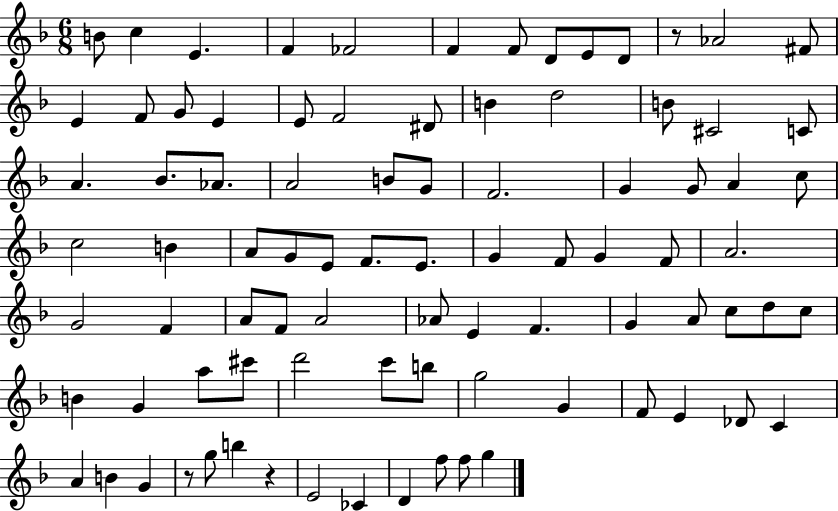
X:1
T:
M:6/8
L:1/8
K:F
=B c2 E3 | F2 _F4 | F2 F D E D | z _A4 ^F |
E2 F G E2 | E F4 ^D | =B2 d4 | =B ^C4 =C |
A3 B3/2 _A3/2 | A4 =B G | F6 | G2 G A2 c |
c4 =B2 | A G E F3/2 E3/2 | G2 F G2 F | A6 |
G4 F2 | A F A4 | _A E2 F3 | G2 A c d c |
=B2 G2 a ^c' | d'4 c' =b | g4 G2 | F E2 _D C2 |
A2 =B2 G2 | z g =b2 z2 | E4 _C2 | D2 f f g2 |]